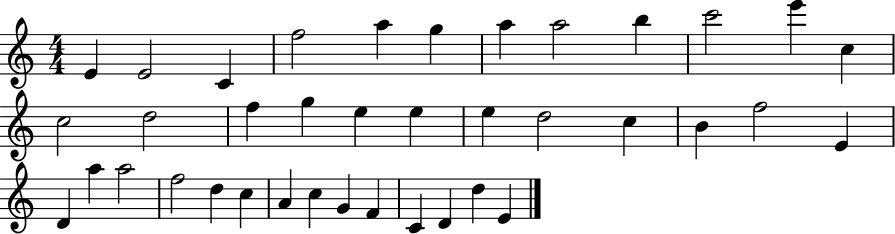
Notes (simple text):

E4/q E4/h C4/q F5/h A5/q G5/q A5/q A5/h B5/q C6/h E6/q C5/q C5/h D5/h F5/q G5/q E5/q E5/q E5/q D5/h C5/q B4/q F5/h E4/q D4/q A5/q A5/h F5/h D5/q C5/q A4/q C5/q G4/q F4/q C4/q D4/q D5/q E4/q